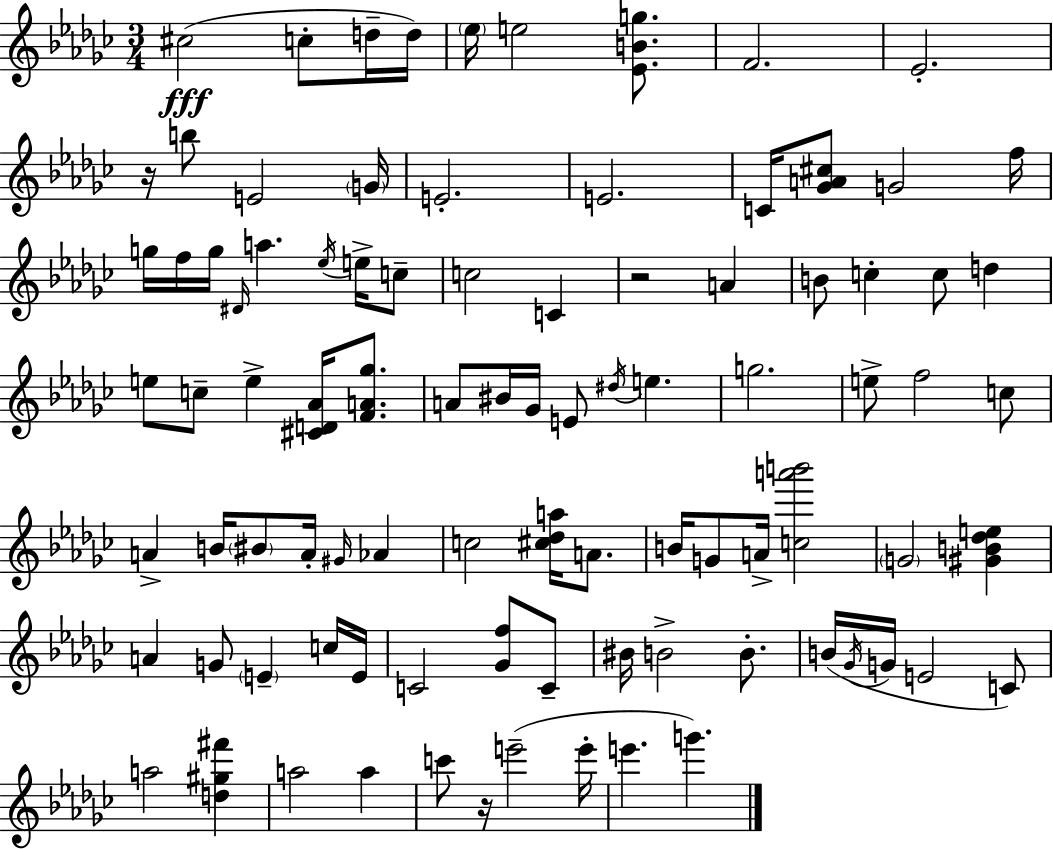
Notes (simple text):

C#5/h C5/e D5/s D5/s Eb5/s E5/h [Eb4,B4,G5]/e. F4/h. Eb4/h. R/s B5/e E4/h G4/s E4/h. E4/h. C4/s [Gb4,A4,C#5]/e G4/h F5/s G5/s F5/s G5/s {D#4/s} A5/q. {Eb5/s} E5/s C5/e C5/h C4/q R/h A4/q B4/e C5/q C5/e D5/q E5/e C5/e E5/q [C#4,D4,Ab4]/s [F4,A4,Gb5]/e. A4/e B#4/s Gb4/s E4/e {D#5/s} E5/q. G5/h. E5/e F5/h C5/e A4/q B4/s B#4/e A4/s {G#4/s} Ab4/q C5/h [C#5,Db5,A5]/s A4/e. B4/s G4/e A4/s [C5,A6,B6]/h G4/h [G#4,B4,Db5,E5]/q A4/q G4/e E4/q C5/s E4/s C4/h [Gb4,F5]/e C4/e B#4/s B4/h B4/e. B4/s {Gb4/s} G4/s E4/h C4/e A5/h [D5,G#5,F#6]/q A5/h A5/q C6/e R/s E6/h E6/s E6/q. G6/q.